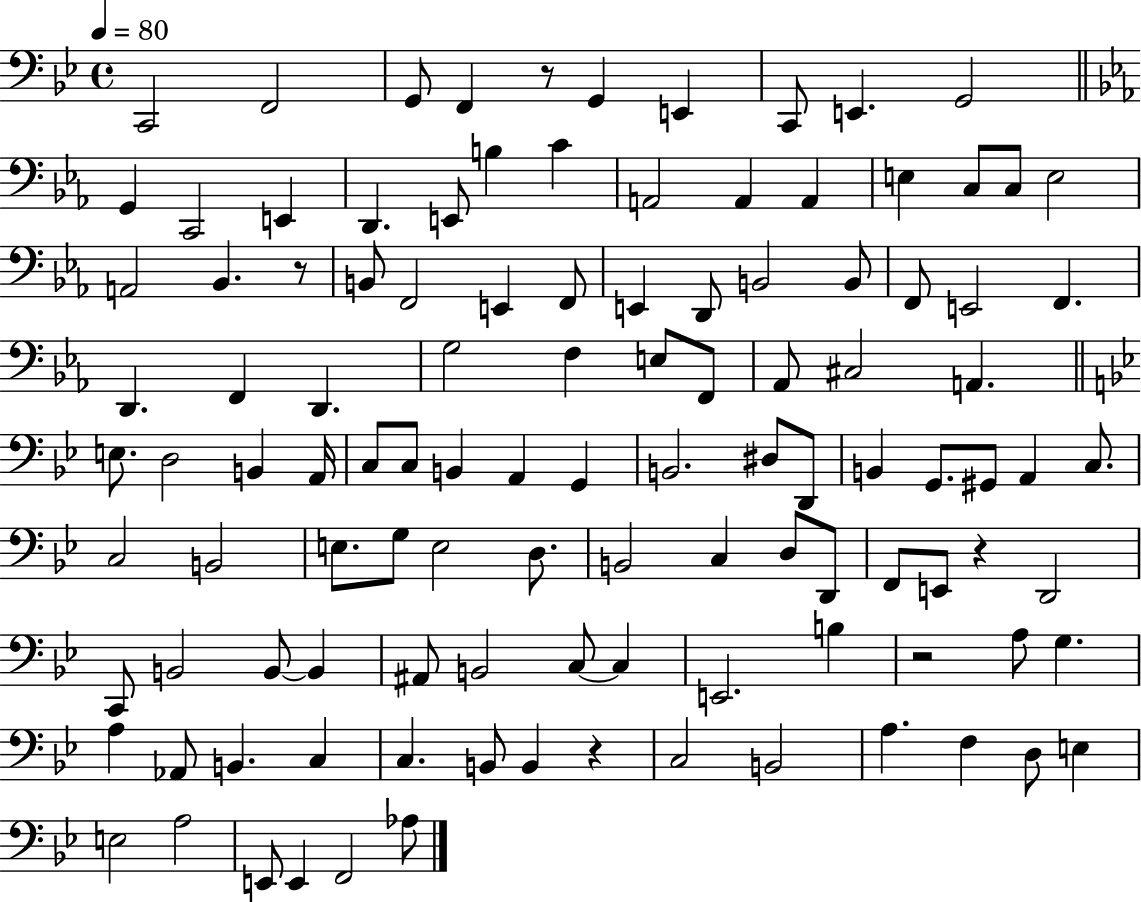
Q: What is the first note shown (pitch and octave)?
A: C2